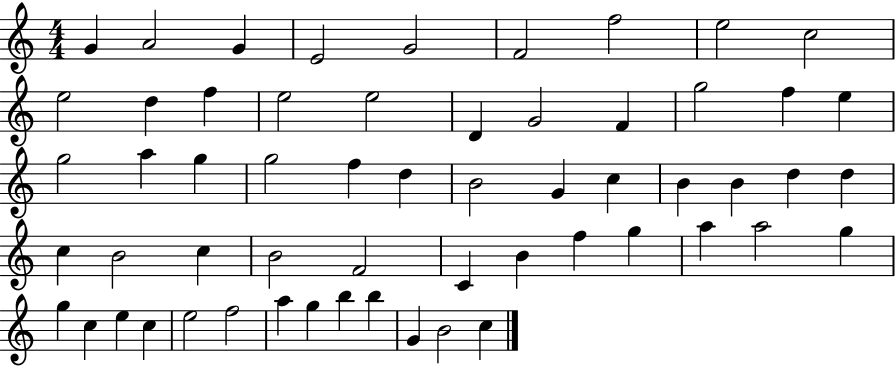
{
  \clef treble
  \numericTimeSignature
  \time 4/4
  \key c \major
  g'4 a'2 g'4 | e'2 g'2 | f'2 f''2 | e''2 c''2 | \break e''2 d''4 f''4 | e''2 e''2 | d'4 g'2 f'4 | g''2 f''4 e''4 | \break g''2 a''4 g''4 | g''2 f''4 d''4 | b'2 g'4 c''4 | b'4 b'4 d''4 d''4 | \break c''4 b'2 c''4 | b'2 f'2 | c'4 b'4 f''4 g''4 | a''4 a''2 g''4 | \break g''4 c''4 e''4 c''4 | e''2 f''2 | a''4 g''4 b''4 b''4 | g'4 b'2 c''4 | \break \bar "|."
}